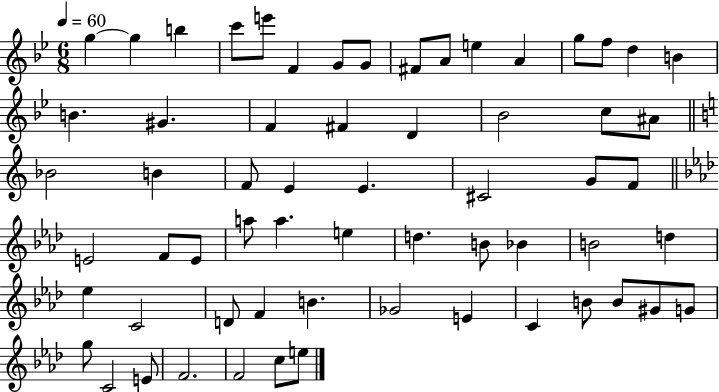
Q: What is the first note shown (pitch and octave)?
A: G5